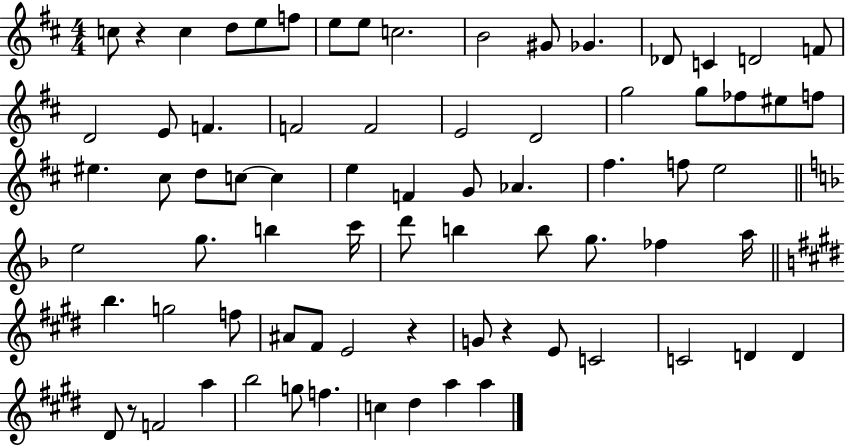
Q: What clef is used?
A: treble